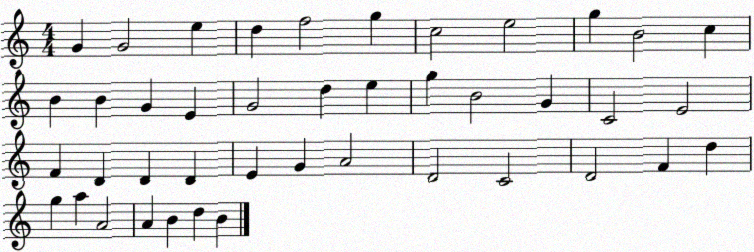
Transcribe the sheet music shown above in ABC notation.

X:1
T:
M:4/4
L:1/8
K:C
G2 G4 e2 | d2 f4 g2 | c4 e4 | g2 B4 c2 |
B2 B2 G2 E2 | G4 d2 e2 | g2 B4 G2 | C4 E4 |
F2 D2 D2 D2 | E2 G2 A4 | D4 C4 | D4 F2 d2 |
g2 a2 A4 | A2 B2 d2 B2 |]